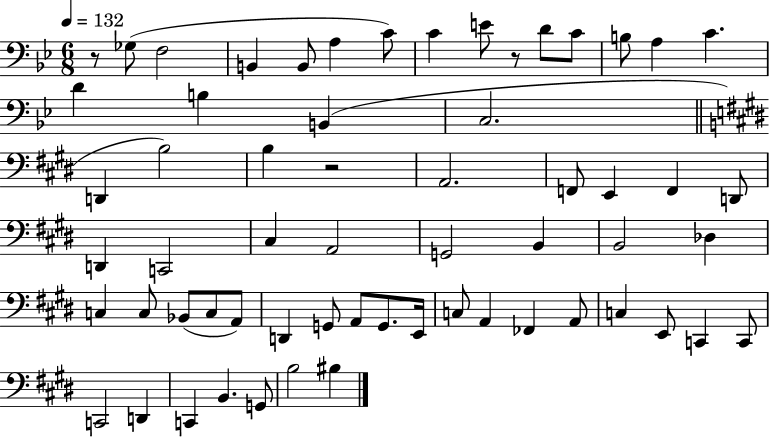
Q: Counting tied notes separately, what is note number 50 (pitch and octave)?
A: C2